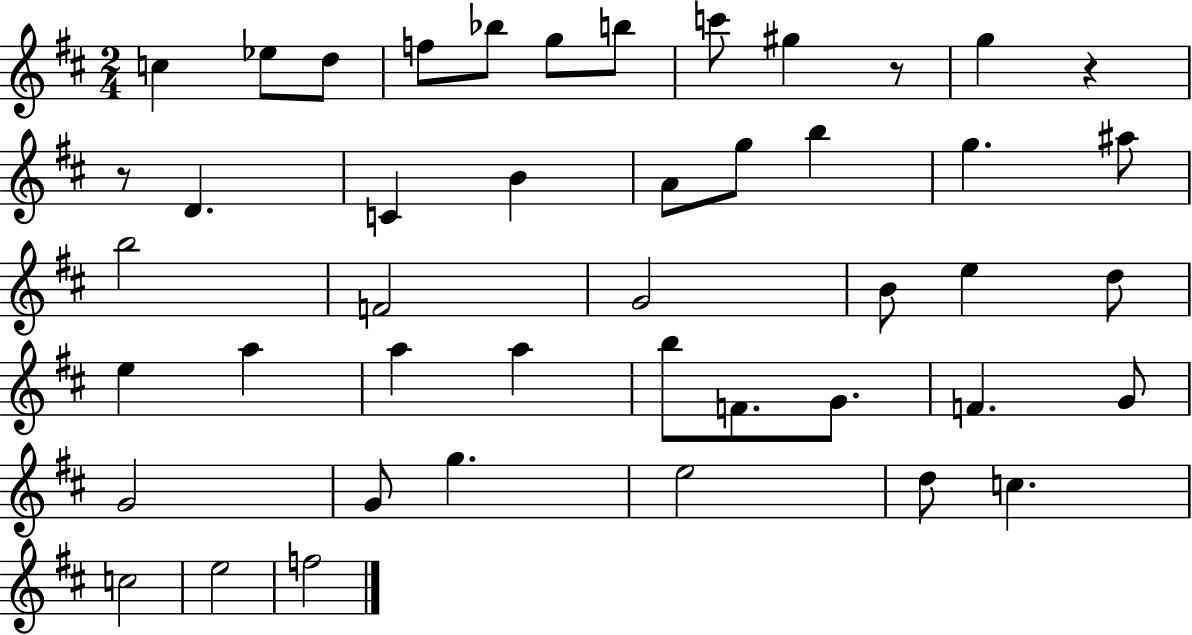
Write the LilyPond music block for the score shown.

{
  \clef treble
  \numericTimeSignature
  \time 2/4
  \key d \major
  c''4 ees''8 d''8 | f''8 bes''8 g''8 b''8 | c'''8 gis''4 r8 | g''4 r4 | \break r8 d'4. | c'4 b'4 | a'8 g''8 b''4 | g''4. ais''8 | \break b''2 | f'2 | g'2 | b'8 e''4 d''8 | \break e''4 a''4 | a''4 a''4 | b''8 f'8. g'8. | f'4. g'8 | \break g'2 | g'8 g''4. | e''2 | d''8 c''4. | \break c''2 | e''2 | f''2 | \bar "|."
}